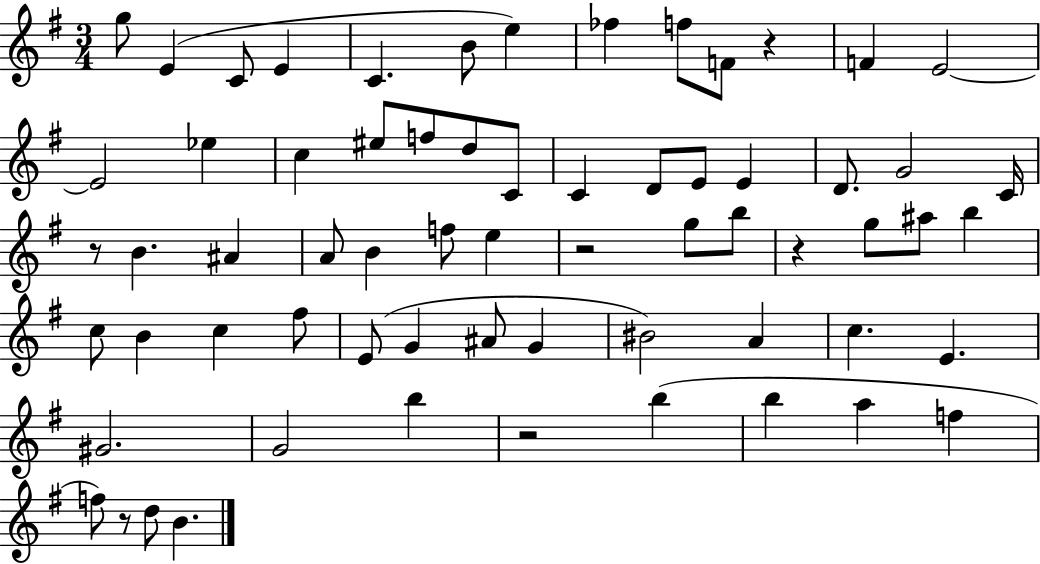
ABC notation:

X:1
T:
M:3/4
L:1/8
K:G
g (E2 C E2 | C3 B e2) | _f2 =f =F z2 | =F2 E4- |
E4 _e2 | c2 ^e =f d C | C2 D E E2 | D3/2 G4 C/2 |
z B3 ^A2 | A B2 =f e2 | z4 g b | z2 g ^a b2 |
c B2 c2 f | (E G2 ^A G2 | ^B4) A2 | c3 E3 |
^G6 | G4 b2 | z4 (b2 | b2 a2 =f2 |
=f) z d B3 |]